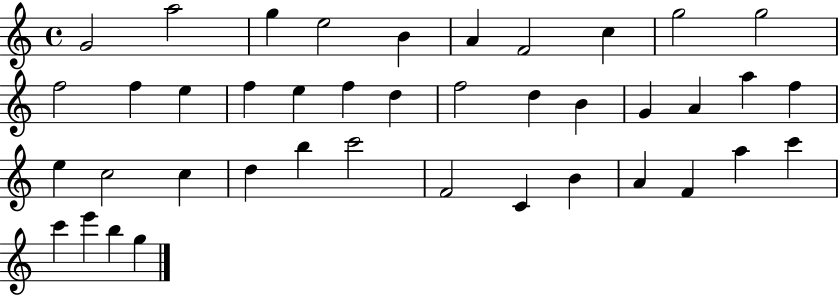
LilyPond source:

{
  \clef treble
  \time 4/4
  \defaultTimeSignature
  \key c \major
  g'2 a''2 | g''4 e''2 b'4 | a'4 f'2 c''4 | g''2 g''2 | \break f''2 f''4 e''4 | f''4 e''4 f''4 d''4 | f''2 d''4 b'4 | g'4 a'4 a''4 f''4 | \break e''4 c''2 c''4 | d''4 b''4 c'''2 | f'2 c'4 b'4 | a'4 f'4 a''4 c'''4 | \break c'''4 e'''4 b''4 g''4 | \bar "|."
}